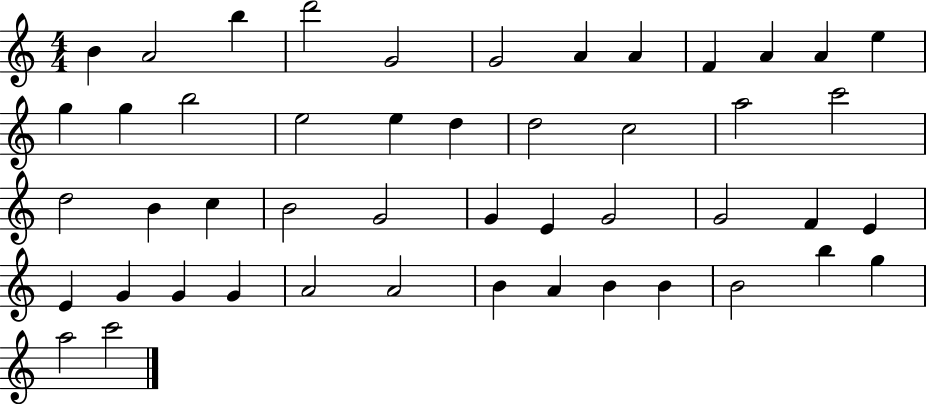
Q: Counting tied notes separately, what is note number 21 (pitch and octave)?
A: A5